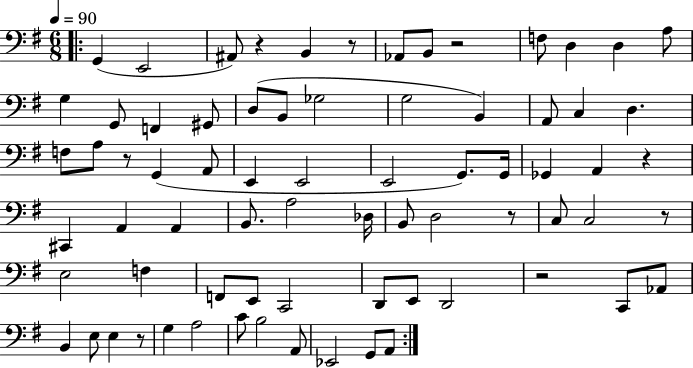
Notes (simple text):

G2/q E2/h A#2/e R/q B2/q R/e Ab2/e B2/e R/h F3/e D3/q D3/q A3/e G3/q G2/e F2/q G#2/e D3/e B2/e Gb3/h G3/h B2/q A2/e C3/q D3/q. F3/e A3/e R/e G2/q A2/e E2/q E2/h E2/h G2/e. G2/s Gb2/q A2/q R/q C#2/q A2/q A2/q B2/e. A3/h Db3/s B2/e D3/h R/e C3/e C3/h R/e E3/h F3/q F2/e E2/e C2/h D2/e E2/e D2/h R/h C2/e Ab2/e B2/q E3/e E3/q R/e G3/q A3/h C4/e B3/h A2/e Eb2/h G2/e A2/e